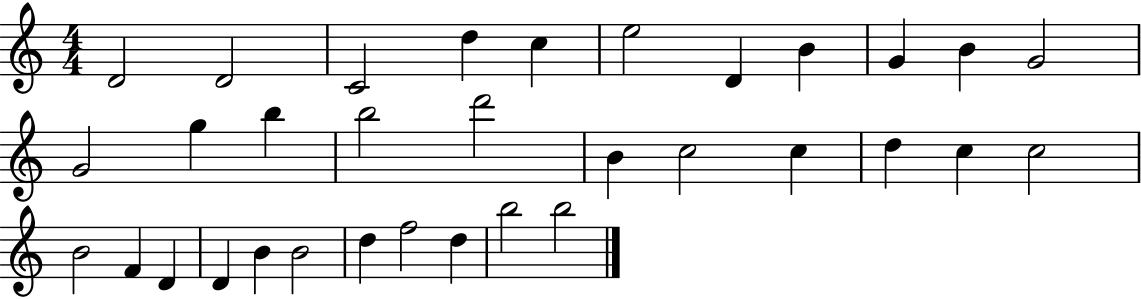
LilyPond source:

{
  \clef treble
  \numericTimeSignature
  \time 4/4
  \key c \major
  d'2 d'2 | c'2 d''4 c''4 | e''2 d'4 b'4 | g'4 b'4 g'2 | \break g'2 g''4 b''4 | b''2 d'''2 | b'4 c''2 c''4 | d''4 c''4 c''2 | \break b'2 f'4 d'4 | d'4 b'4 b'2 | d''4 f''2 d''4 | b''2 b''2 | \break \bar "|."
}